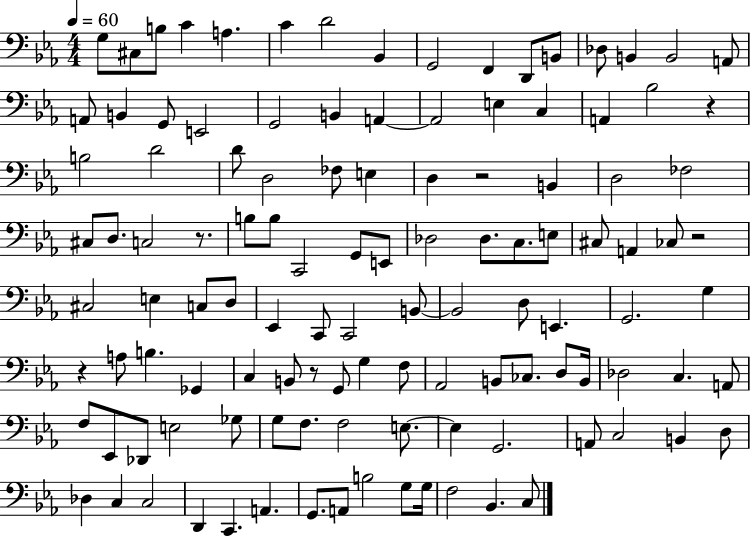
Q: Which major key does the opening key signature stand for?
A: Eb major